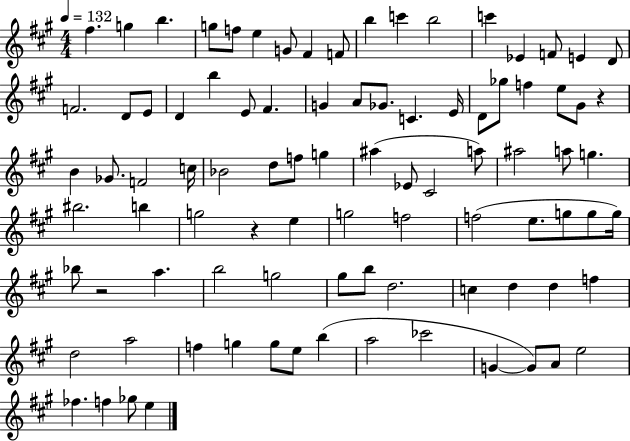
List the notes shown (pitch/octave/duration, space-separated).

F#5/q. G5/q B5/q. G5/e F5/e E5/q G4/e F#4/q F4/e B5/q C6/q B5/h C6/q Eb4/q F4/e E4/q D4/e F4/h. D4/e E4/e D4/q B5/q E4/e F#4/q. G4/q A4/e Gb4/e. C4/q. E4/s D4/e Gb5/e F5/q E5/e G#4/e R/q B4/q Gb4/e. F4/h C5/s Bb4/h D5/e F5/e G5/q A#5/q Eb4/e C#4/h A5/e A#5/h A5/e G5/q. B#5/h. B5/q G5/h R/q E5/q G5/h F5/h F5/h E5/e. G5/e G5/e G5/s Bb5/e R/h A5/q. B5/h G5/h G#5/e B5/e D5/h. C5/q D5/q D5/q F5/q D5/h A5/h F5/q G5/q G5/e E5/e B5/q A5/h Cb6/h G4/q G4/e A4/e E5/h Fb5/q. F5/q Gb5/e E5/q